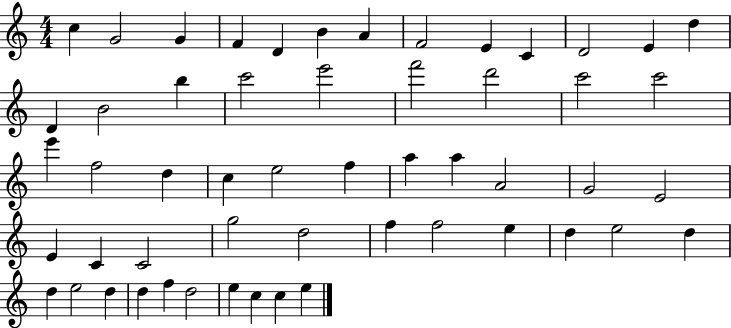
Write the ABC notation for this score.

X:1
T:
M:4/4
L:1/8
K:C
c2 G4 G2 | F2 D2 B2 A2 | F4 E2 C2 | D4 E2 d2 |
D2 B4 b2 | c'4 e'4 | f'4 d'4 | c'4 c'4 |
e'2 f4 d2 | c2 e4 f2 | a2 a2 A4 | G4 E4 |
E2 C2 C4 | g4 d4 | f2 f4 e2 | d2 e4 d2 |
d2 e4 d2 | d2 f2 d4 | e2 c2 c2 e2 |]